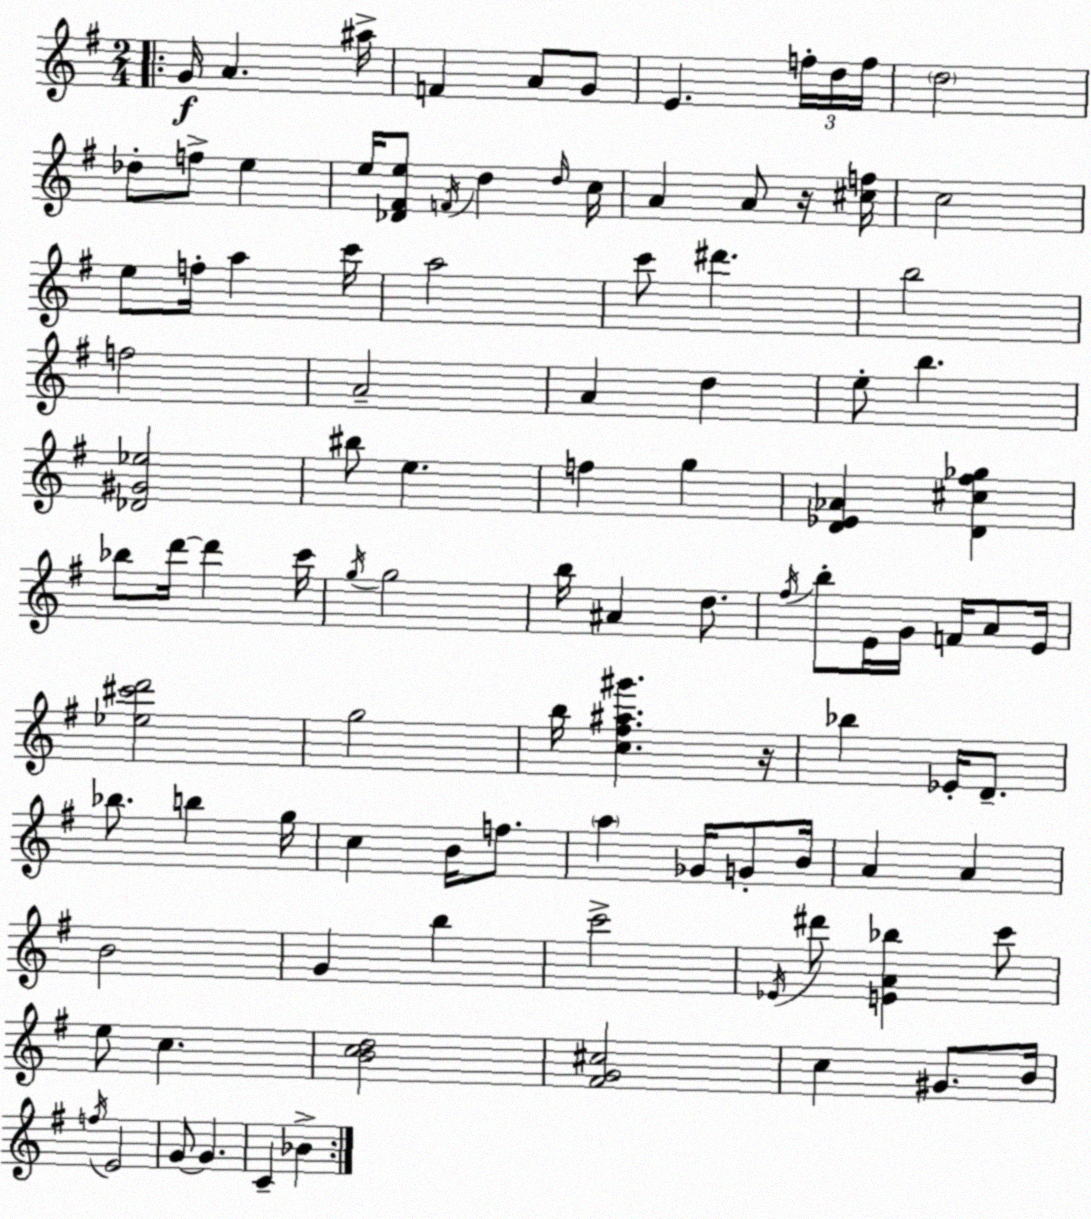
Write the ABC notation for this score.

X:1
T:
M:2/4
L:1/8
K:Em
|: !f!G/2 A3 !accent!^a/2 | =F2 A G | E3 (3.=f/2 d/2 =f/2 | d4 |
._d !accent!=f e2 | e/2 [_DFe] {/=F/2} =d2 {=d/2} c/2 | A2 A z/2 [^c=f]/2 | c4 |
e .=f/2 a2 c'/2 | a4 | c' ^d'3 | b4 |
=f4 | !tenuto!A4 | A2 d2 | .e b3 |
[_D^G_e]4 | ^b e3 | =f2 g2 | [D_E_A]2 [D^cf_g]2 |
_b d'/2- d'2 c'/2 | {/g/2} g4 | b/2 ^A2 d3/2 | {/f/2} .b E/2 G/2 =F/2 A E/2 |
[_e^c'd']4 | g4 | b/2 [cf^a^g']3 z/2 | _b2 ._E/2 !tenuto!D3/2 |
_b3/2 =b2 g/2 | c2 B/2 =f3/2 | a2 _G/2 .=G B/2 | A2 A2 |
B4 | G2 b2 | !accent!c'4 | {/_E/2} ^d' [=EA_b]2 c' |
e c3 | [Bcd]4 | [FG^c]4 | c2 ^G3/2 B/2 |
{/=f/2} E4 | G- G3 | !tenuto!C2 !accent!_B2 :|